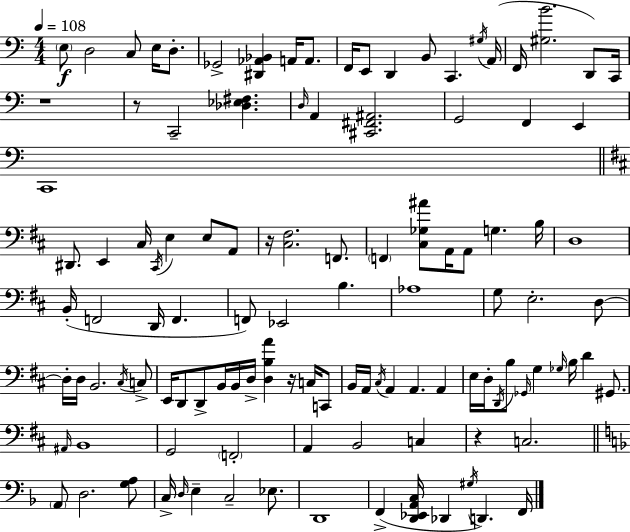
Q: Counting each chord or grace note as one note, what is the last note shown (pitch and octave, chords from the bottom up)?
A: F2